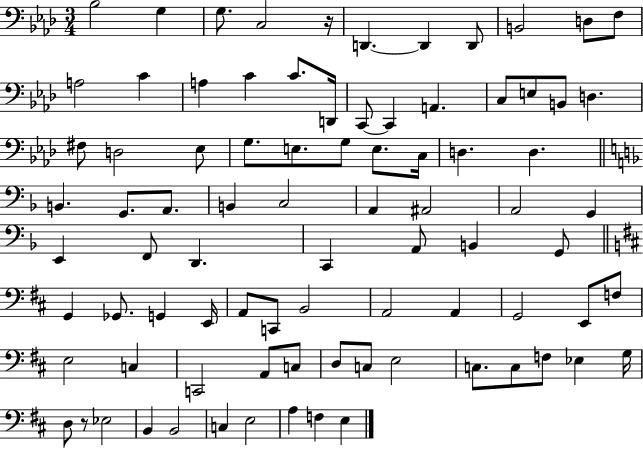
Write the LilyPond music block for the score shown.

{
  \clef bass
  \numericTimeSignature
  \time 3/4
  \key aes \major
  bes2 g4 | g8. c2 r16 | d,4.~ d,4 d,8 | b,2 d8 f8 | \break a2 c'4 | a4 c'4 c'8. d,16 | c,8~ c,4 a,4. | c8 e8 b,8 d4. | \break fis8 d2 ees8 | g8. e8. g8 e8. c16 | d4. d4. | \bar "||" \break \key f \major b,4. g,8. a,8. | b,4 c2 | a,4 ais,2 | a,2 g,4 | \break e,4 f,8 d,4. | c,4 a,8 b,4 g,8 | \bar "||" \break \key b \minor g,4 ges,8. g,4 e,16 | a,8 c,8 b,2 | a,2 a,4 | g,2 e,8 f8 | \break e2 c4 | c,2 a,8 c8 | d8 c8 e2 | c8. c8 f8 ees4 g16 | \break d8 r8 ees2 | b,4 b,2 | c4 e2 | a4 f4 e4 | \break \bar "|."
}